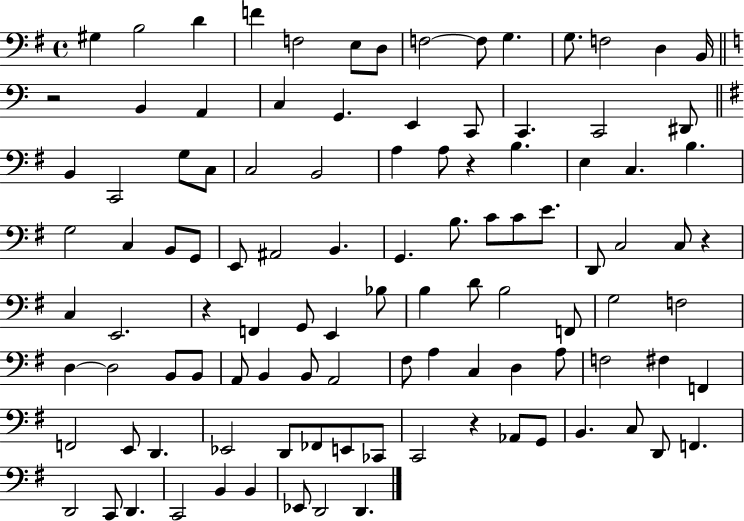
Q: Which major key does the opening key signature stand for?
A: G major